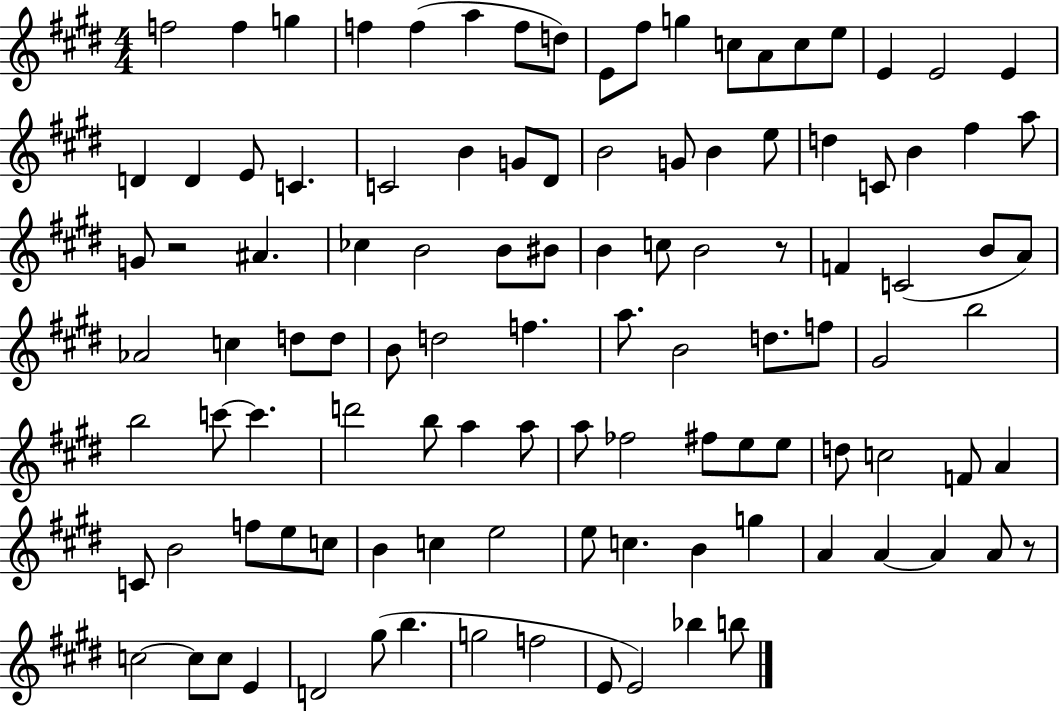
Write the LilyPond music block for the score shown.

{
  \clef treble
  \numericTimeSignature
  \time 4/4
  \key e \major
  f''2 f''4 g''4 | f''4 f''4( a''4 f''8 d''8) | e'8 fis''8 g''4 c''8 a'8 c''8 e''8 | e'4 e'2 e'4 | \break d'4 d'4 e'8 c'4. | c'2 b'4 g'8 dis'8 | b'2 g'8 b'4 e''8 | d''4 c'8 b'4 fis''4 a''8 | \break g'8 r2 ais'4. | ces''4 b'2 b'8 bis'8 | b'4 c''8 b'2 r8 | f'4 c'2( b'8 a'8) | \break aes'2 c''4 d''8 d''8 | b'8 d''2 f''4. | a''8. b'2 d''8. f''8 | gis'2 b''2 | \break b''2 c'''8~ c'''4. | d'''2 b''8 a''4 a''8 | a''8 fes''2 fis''8 e''8 e''8 | d''8 c''2 f'8 a'4 | \break c'8 b'2 f''8 e''8 c''8 | b'4 c''4 e''2 | e''8 c''4. b'4 g''4 | a'4 a'4~ a'4 a'8 r8 | \break c''2~ c''8 c''8 e'4 | d'2 gis''8( b''4. | g''2 f''2 | e'8 e'2) bes''4 b''8 | \break \bar "|."
}